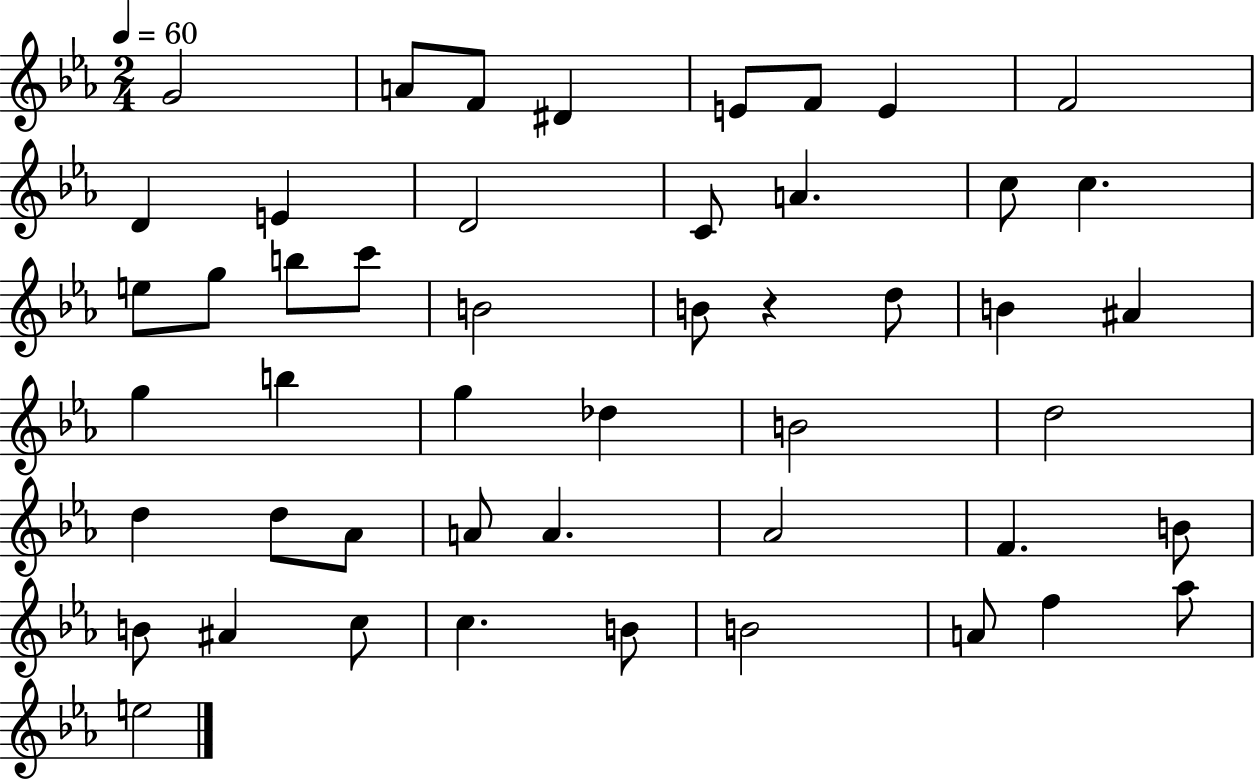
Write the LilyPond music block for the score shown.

{
  \clef treble
  \numericTimeSignature
  \time 2/4
  \key ees \major
  \tempo 4 = 60
  g'2 | a'8 f'8 dis'4 | e'8 f'8 e'4 | f'2 | \break d'4 e'4 | d'2 | c'8 a'4. | c''8 c''4. | \break e''8 g''8 b''8 c'''8 | b'2 | b'8 r4 d''8 | b'4 ais'4 | \break g''4 b''4 | g''4 des''4 | b'2 | d''2 | \break d''4 d''8 aes'8 | a'8 a'4. | aes'2 | f'4. b'8 | \break b'8 ais'4 c''8 | c''4. b'8 | b'2 | a'8 f''4 aes''8 | \break e''2 | \bar "|."
}